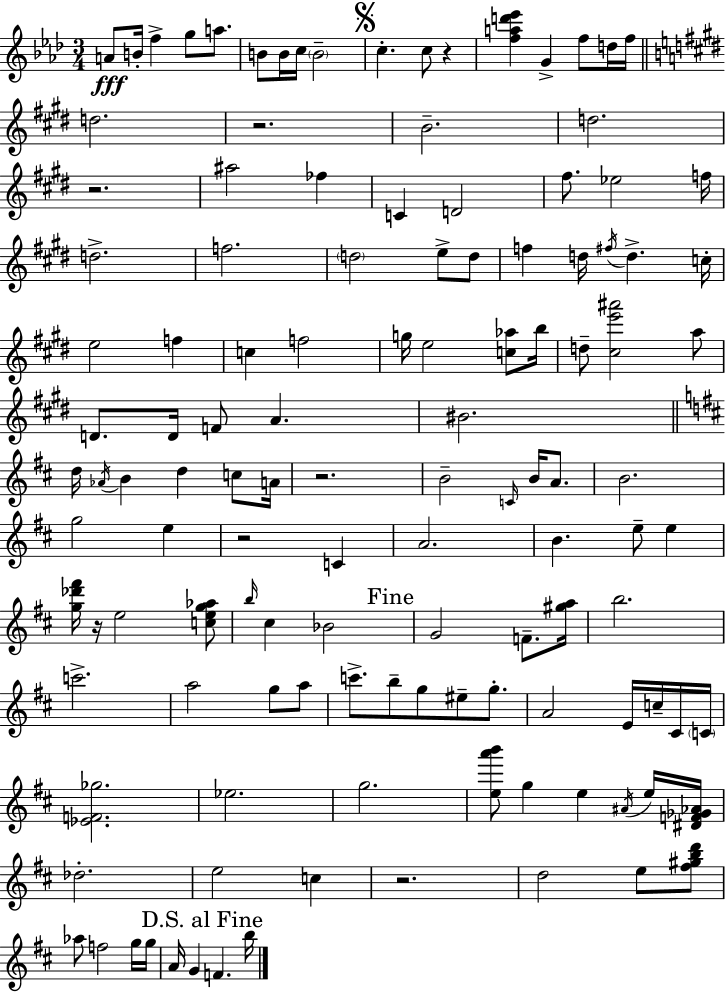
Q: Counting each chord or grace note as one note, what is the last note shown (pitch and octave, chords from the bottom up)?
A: B5